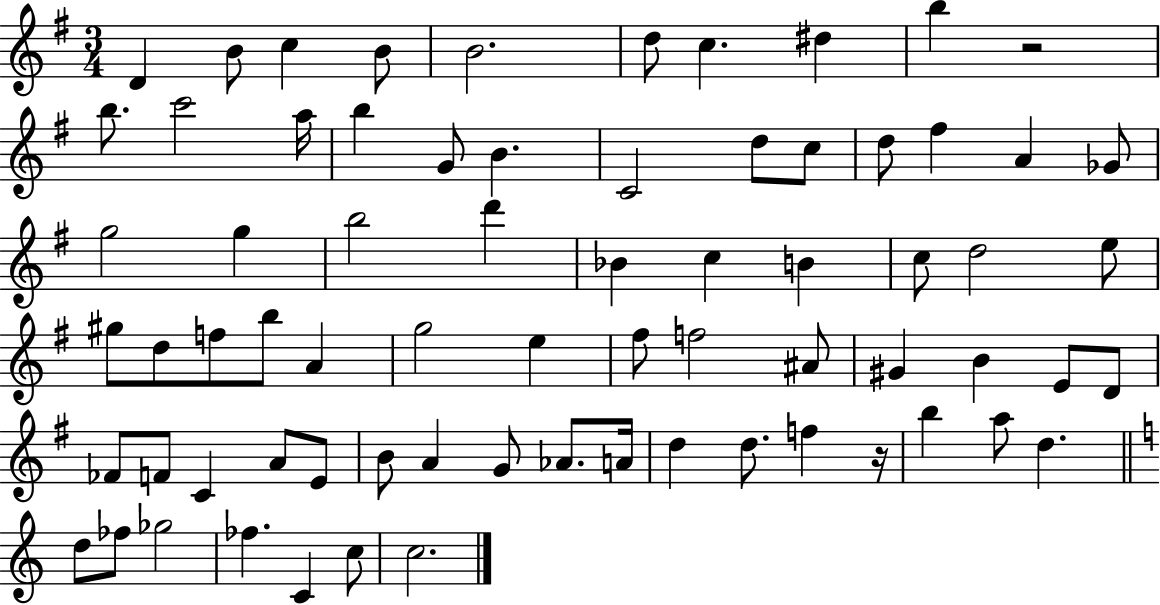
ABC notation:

X:1
T:
M:3/4
L:1/8
K:G
D2 B c2 B | B6 | d c3 ^d2 | b2 z4 |
b3/2 c'4 a/2 | b2 G B3 | C4 d c | d f2 A2 _G |
g4 g2 | b4 d'2 | _B2 c2 =B2 | c d4 e |
^g d =f b A2 | g4 e2 | f =f4 ^A | ^G2 B2 E D |
_F =F C2 A E | B A2 G _A3/2 =A/2 | d2 d3/2 =f2 z/2 | b2 a d3 ||
K:C
d _f _g4 | _f3 C2 c | c6 |]